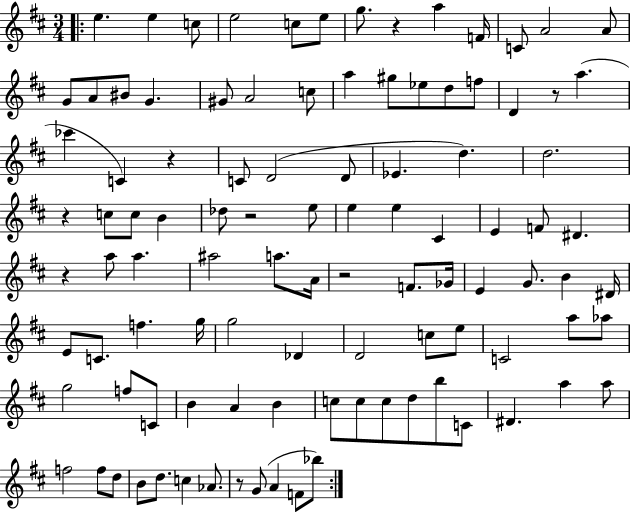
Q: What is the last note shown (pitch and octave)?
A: Bb5